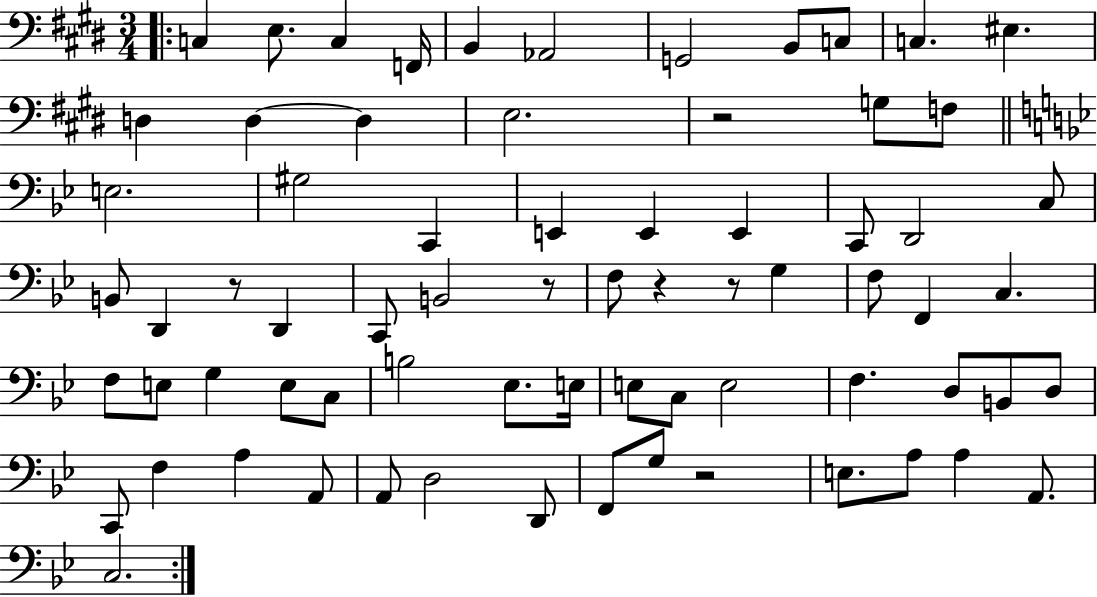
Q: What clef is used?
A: bass